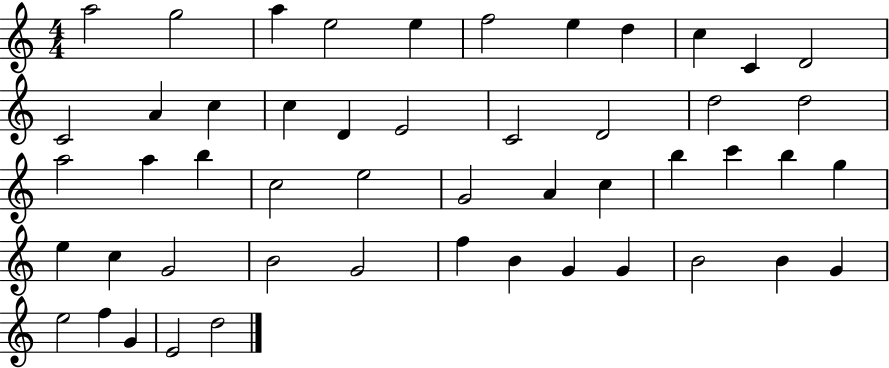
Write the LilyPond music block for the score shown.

{
  \clef treble
  \numericTimeSignature
  \time 4/4
  \key c \major
  a''2 g''2 | a''4 e''2 e''4 | f''2 e''4 d''4 | c''4 c'4 d'2 | \break c'2 a'4 c''4 | c''4 d'4 e'2 | c'2 d'2 | d''2 d''2 | \break a''2 a''4 b''4 | c''2 e''2 | g'2 a'4 c''4 | b''4 c'''4 b''4 g''4 | \break e''4 c''4 g'2 | b'2 g'2 | f''4 b'4 g'4 g'4 | b'2 b'4 g'4 | \break e''2 f''4 g'4 | e'2 d''2 | \bar "|."
}